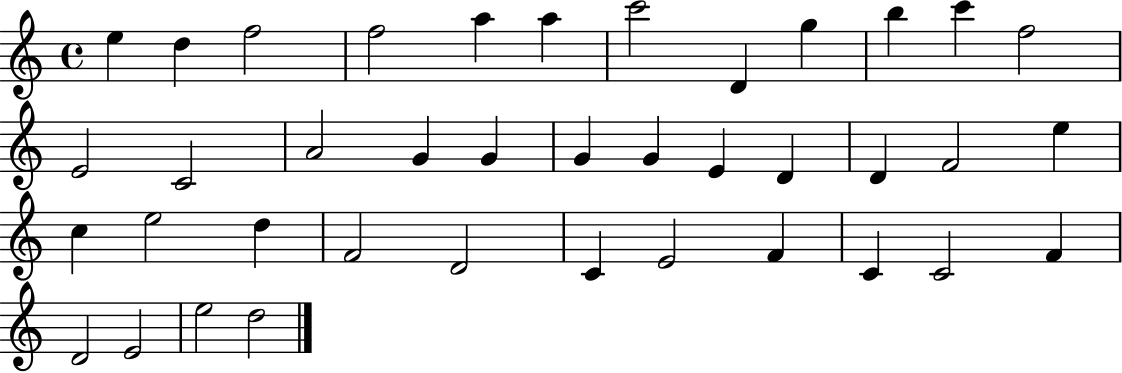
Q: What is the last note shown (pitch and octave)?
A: D5